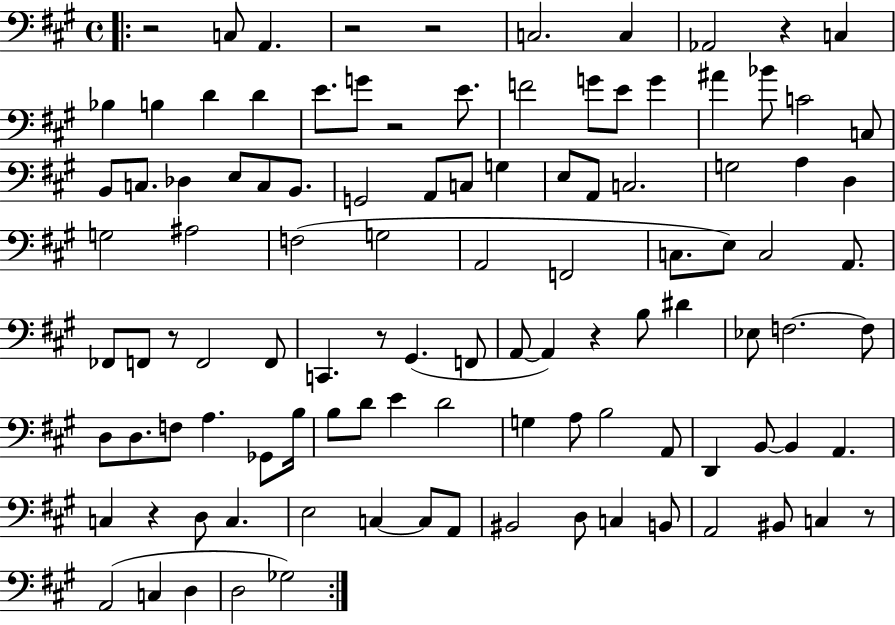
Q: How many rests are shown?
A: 10